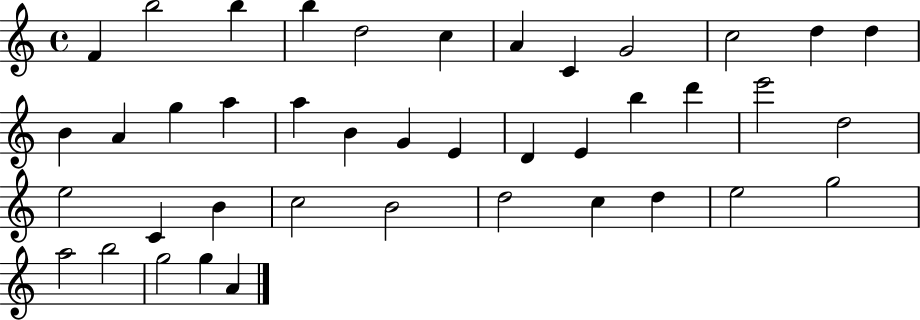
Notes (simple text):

F4/q B5/h B5/q B5/q D5/h C5/q A4/q C4/q G4/h C5/h D5/q D5/q B4/q A4/q G5/q A5/q A5/q B4/q G4/q E4/q D4/q E4/q B5/q D6/q E6/h D5/h E5/h C4/q B4/q C5/h B4/h D5/h C5/q D5/q E5/h G5/h A5/h B5/h G5/h G5/q A4/q